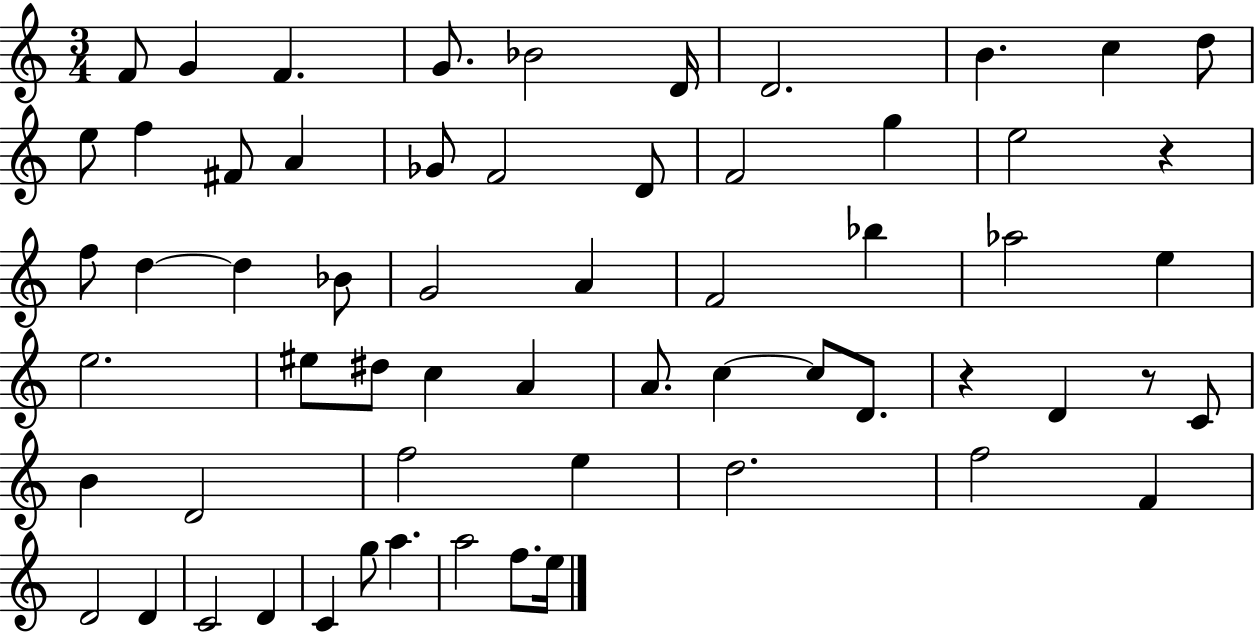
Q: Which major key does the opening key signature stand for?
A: C major